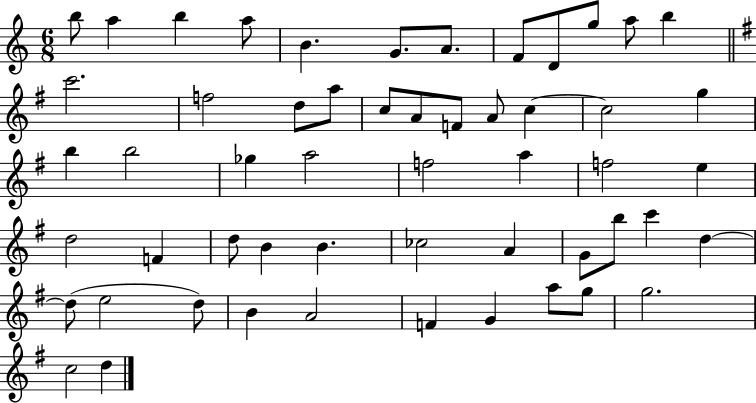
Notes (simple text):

B5/e A5/q B5/q A5/e B4/q. G4/e. A4/e. F4/e D4/e G5/e A5/e B5/q C6/h. F5/h D5/e A5/e C5/e A4/e F4/e A4/e C5/q C5/h G5/q B5/q B5/h Gb5/q A5/h F5/h A5/q F5/h E5/q D5/h F4/q D5/e B4/q B4/q. Cb5/h A4/q G4/e B5/e C6/q D5/q D5/e E5/h D5/e B4/q A4/h F4/q G4/q A5/e G5/e G5/h. C5/h D5/q